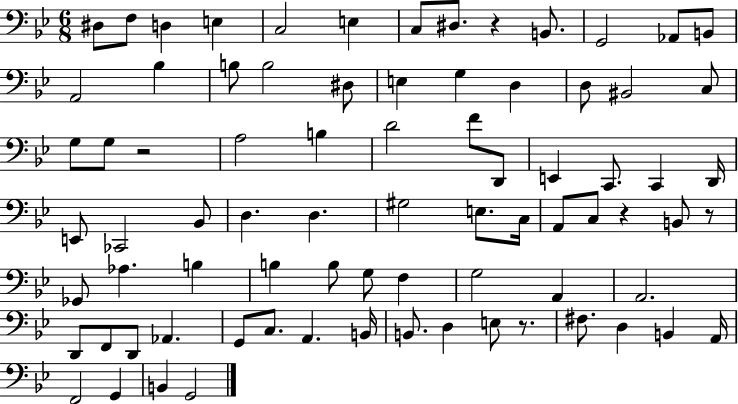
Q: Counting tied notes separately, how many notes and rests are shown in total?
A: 79